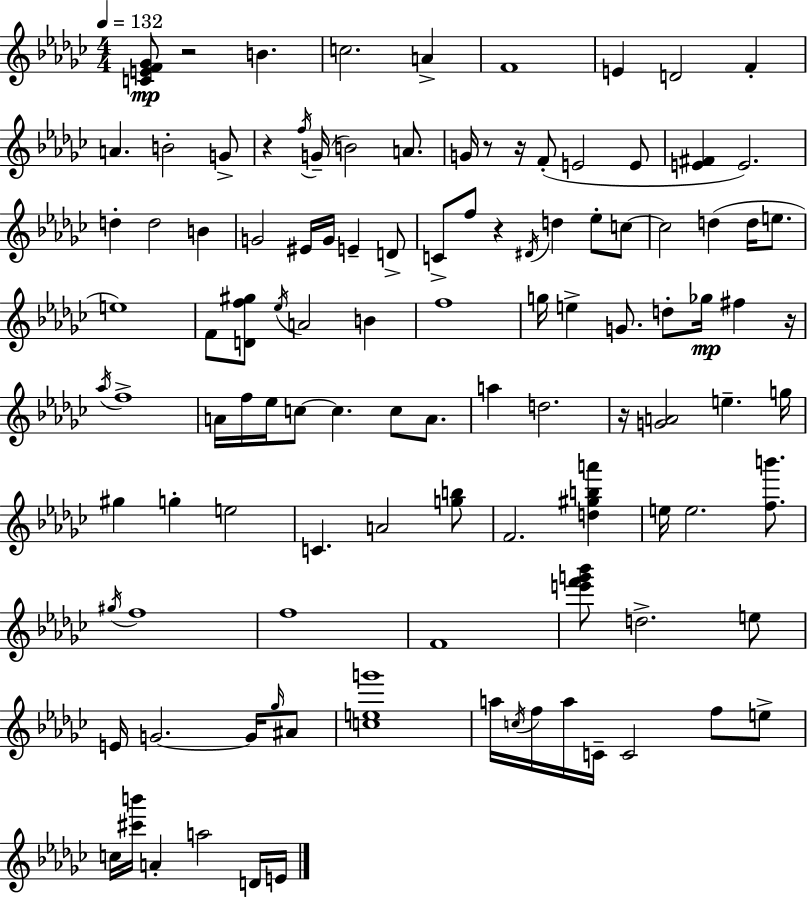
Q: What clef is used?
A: treble